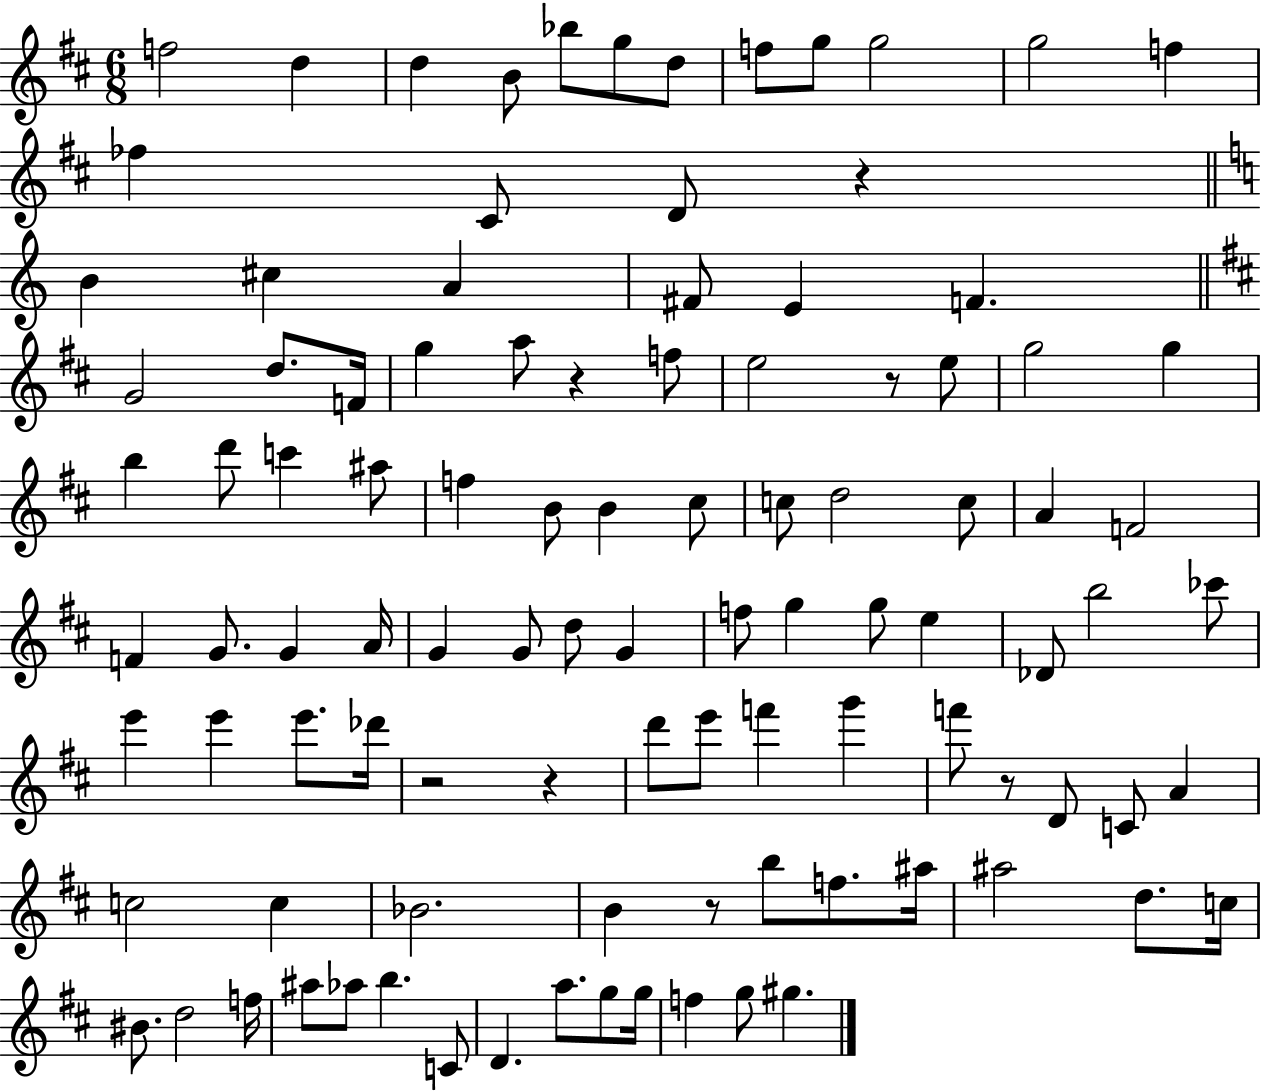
F5/h D5/q D5/q B4/e Bb5/e G5/e D5/e F5/e G5/e G5/h G5/h F5/q Fb5/q C#4/e D4/e R/q B4/q C#5/q A4/q F#4/e E4/q F4/q. G4/h D5/e. F4/s G5/q A5/e R/q F5/e E5/h R/e E5/e G5/h G5/q B5/q D6/e C6/q A#5/e F5/q B4/e B4/q C#5/e C5/e D5/h C5/e A4/q F4/h F4/q G4/e. G4/q A4/s G4/q G4/e D5/e G4/q F5/e G5/q G5/e E5/q Db4/e B5/h Cb6/e E6/q E6/q E6/e. Db6/s R/h R/q D6/e E6/e F6/q G6/q F6/e R/e D4/e C4/e A4/q C5/h C5/q Bb4/h. B4/q R/e B5/e F5/e. A#5/s A#5/h D5/e. C5/s B#4/e. D5/h F5/s A#5/e Ab5/e B5/q. C4/e D4/q. A5/e. G5/e G5/s F5/q G5/e G#5/q.